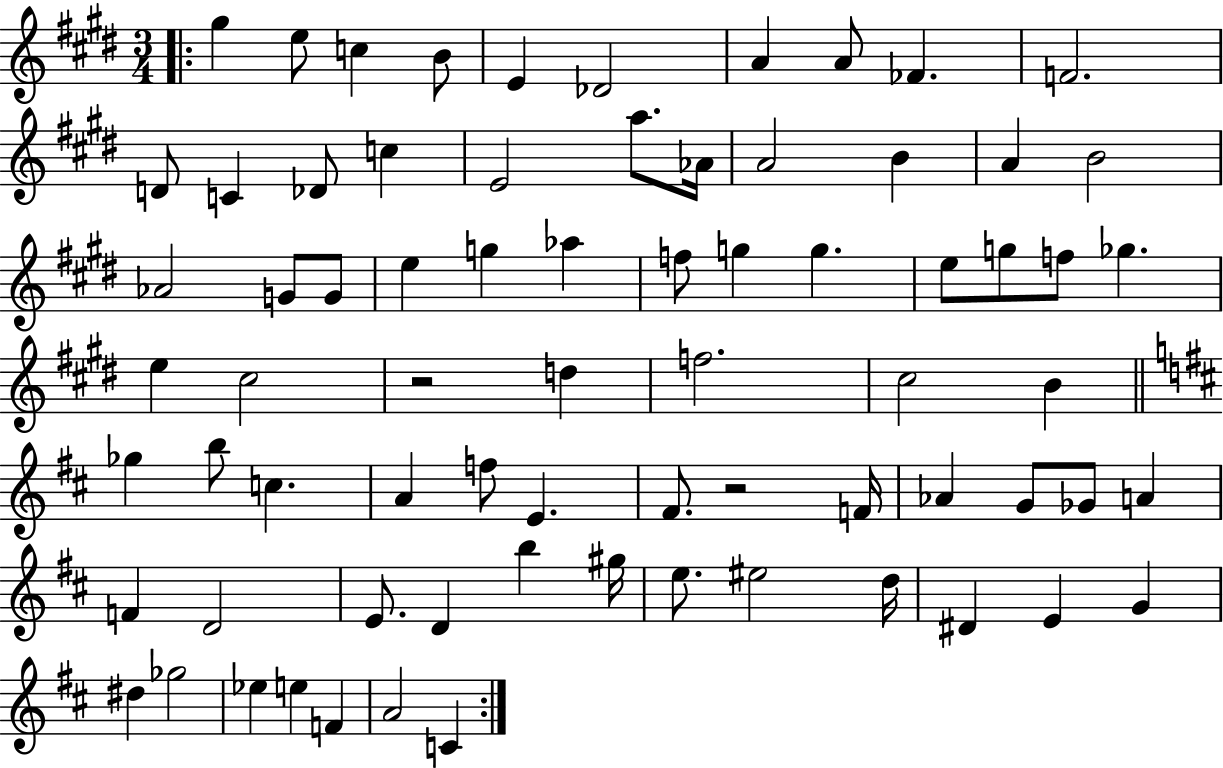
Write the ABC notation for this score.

X:1
T:
M:3/4
L:1/8
K:E
|: g2 e =c2 B | E2 _D4 | A2 A _F3 | =F6 |
=D =C2 _D =c2 | E4 a3/2 _A/2 | A4 B2 | A2 B4 |
_A4 =G =G | e2 =g2 _a2 | =f =g2 =g3 | e =g =f _g3 |
e2 c4 | z4 =d2 | =f6 | c4 B2 ||
K:Bm
_g2 b =c3 | A2 =f E3 | F3/2 z4 =F/2 | _A2 G _G =A2 |
=F2 D4 | E3/2 D2 b2 ^g/2 | e3/2 ^e4 d/2 | ^D2 E2 G2 |
^d2 _g4 | _e2 =e2 =F2 | A4 =C2 :|